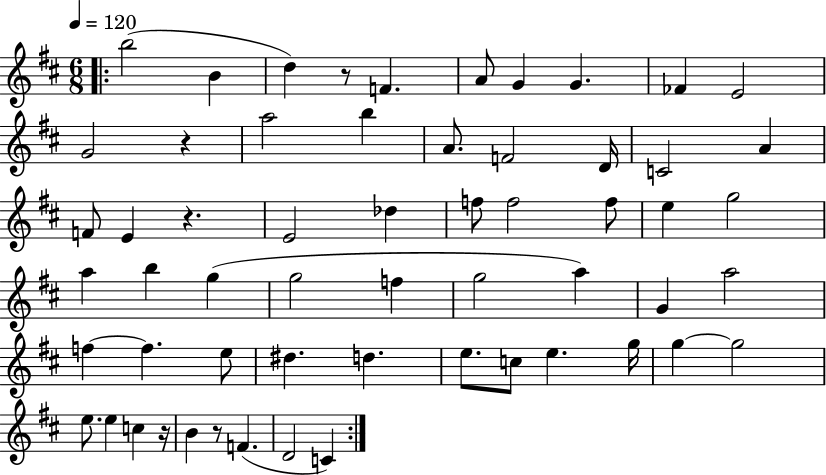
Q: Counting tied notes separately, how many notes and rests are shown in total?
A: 58